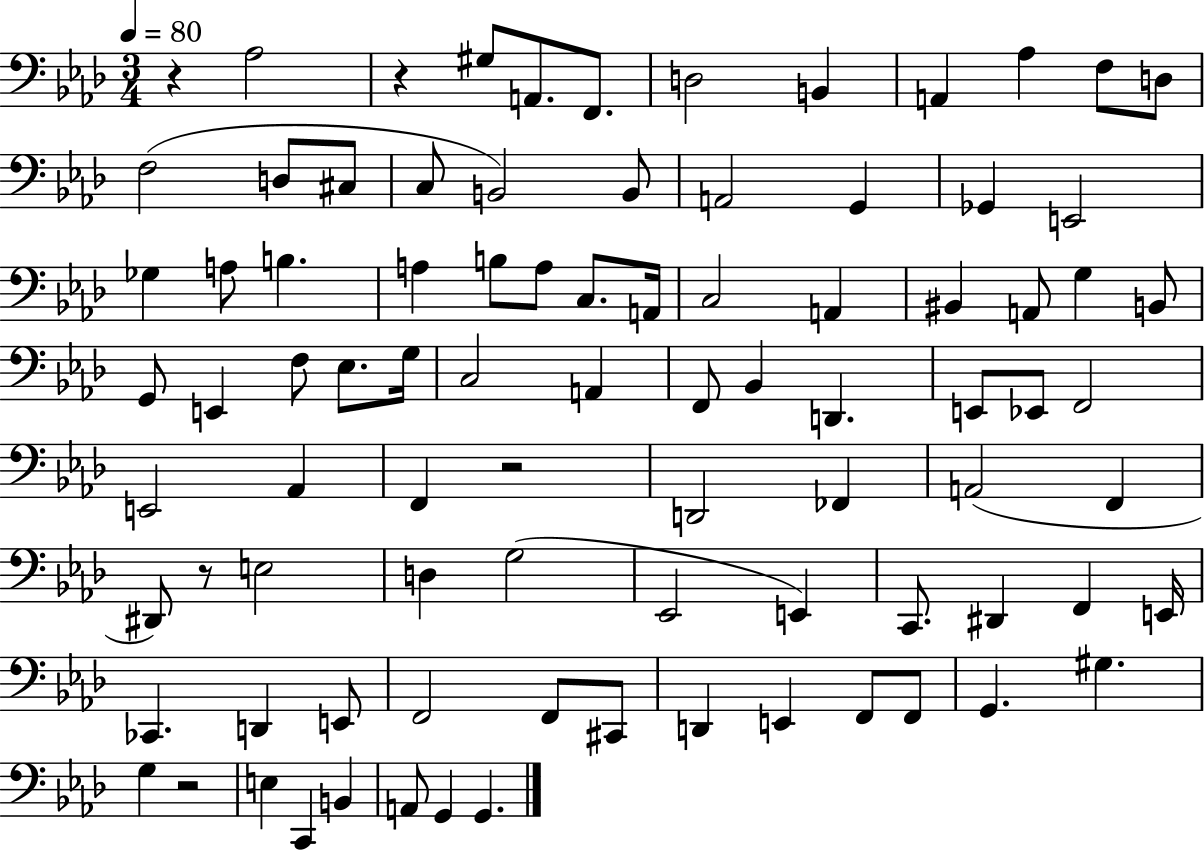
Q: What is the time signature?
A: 3/4